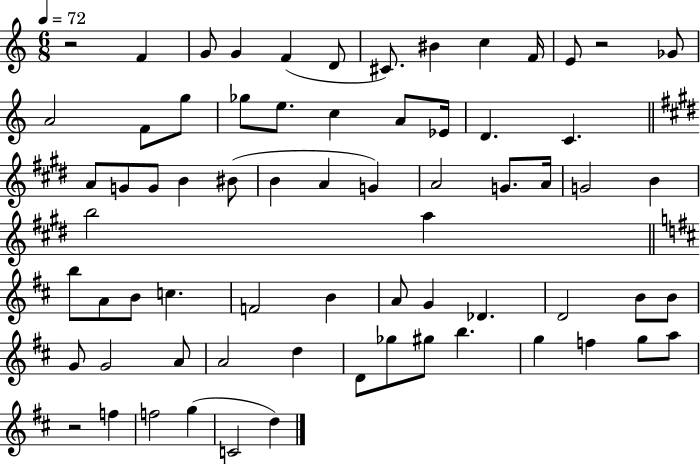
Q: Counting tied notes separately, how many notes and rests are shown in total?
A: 69